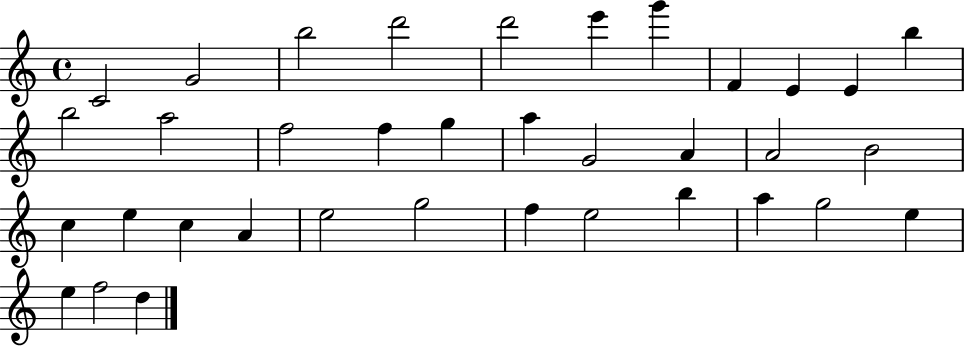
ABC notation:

X:1
T:
M:C
L:1/8
K:C
C4 G4 | b4 d'4 | d'4 e'2 g'2 | F2 E2 E2 b2 |
b4 a4 | f4 f2 g2 | a2 G4 A2 | A4 B4 |
c2 e2 c2 A2 | e4 g4 | f2 e4 b2 | a2 g4 e2 |
e2 f4 d2 |]